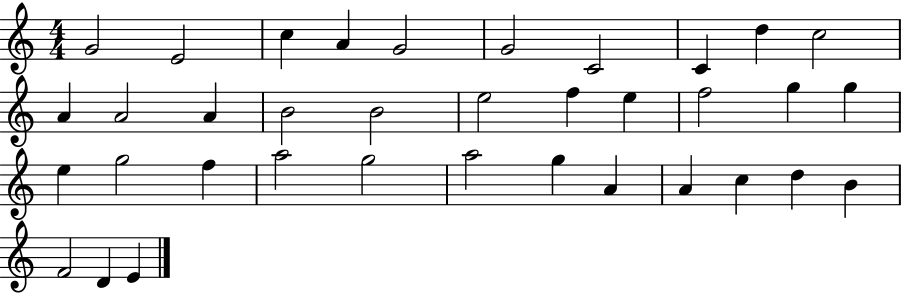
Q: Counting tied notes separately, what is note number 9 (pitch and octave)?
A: D5